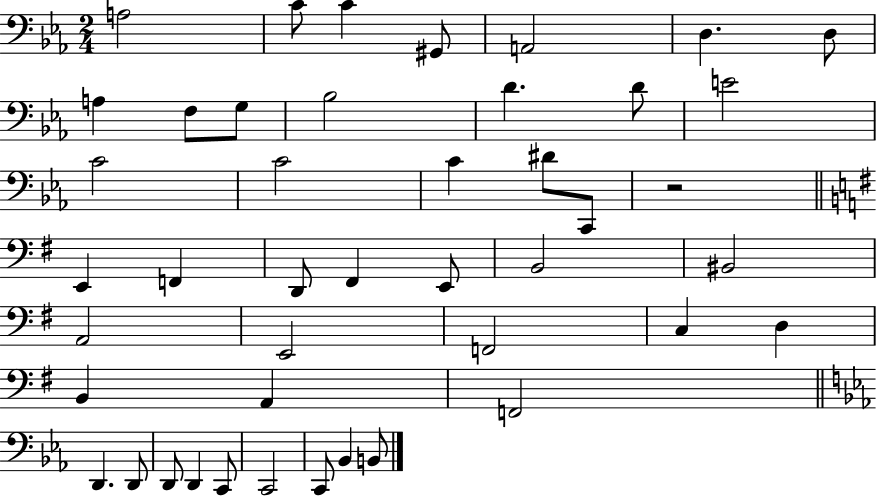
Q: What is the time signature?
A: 2/4